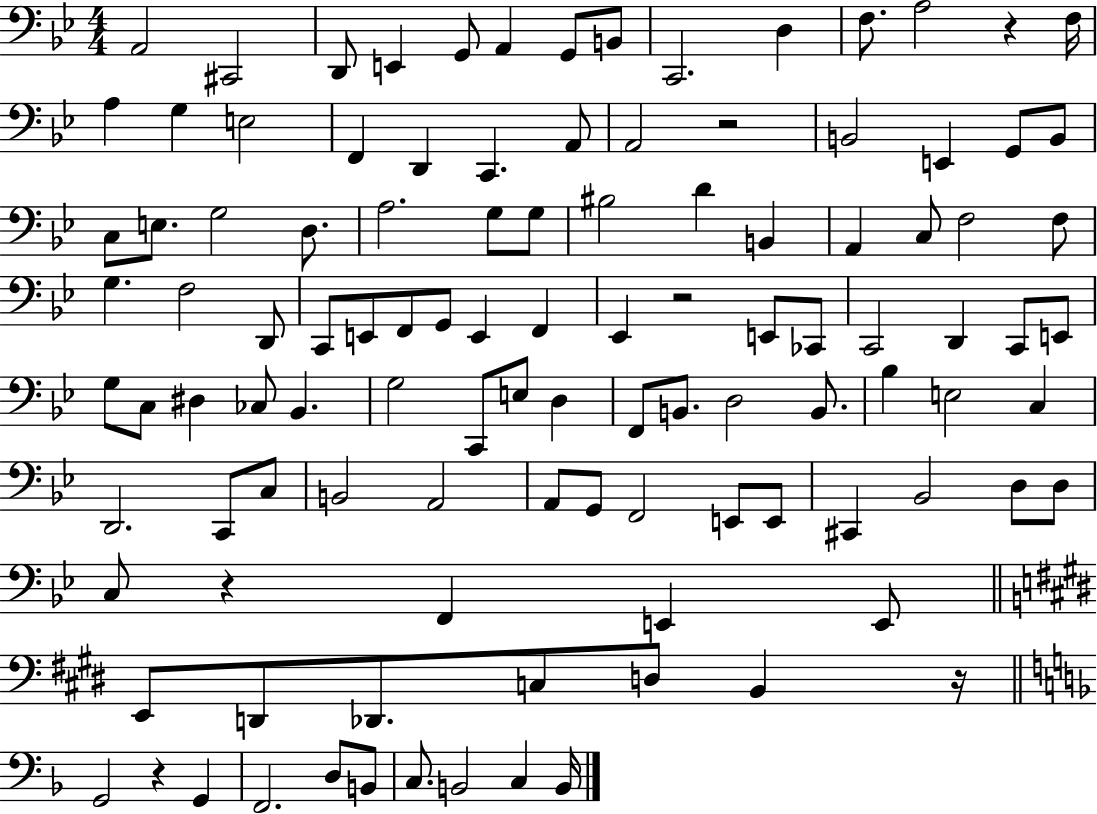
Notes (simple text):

A2/h C#2/h D2/e E2/q G2/e A2/q G2/e B2/e C2/h. D3/q F3/e. A3/h R/q F3/s A3/q G3/q E3/h F2/q D2/q C2/q. A2/e A2/h R/h B2/h E2/q G2/e B2/e C3/e E3/e. G3/h D3/e. A3/h. G3/e G3/e B#3/h D4/q B2/q A2/q C3/e F3/h F3/e G3/q. F3/h D2/e C2/e E2/e F2/e G2/e E2/q F2/q Eb2/q R/h E2/e Cb2/e C2/h D2/q C2/e E2/e G3/e C3/e D#3/q Cb3/e Bb2/q. G3/h C2/e E3/e D3/q F2/e B2/e. D3/h B2/e. Bb3/q E3/h C3/q D2/h. C2/e C3/e B2/h A2/h A2/e G2/e F2/h E2/e E2/e C#2/q Bb2/h D3/e D3/e C3/e R/q F2/q E2/q E2/e E2/e D2/e Db2/e. C3/e D3/e B2/q R/s G2/h R/q G2/q F2/h. D3/e B2/e C3/e. B2/h C3/q B2/s